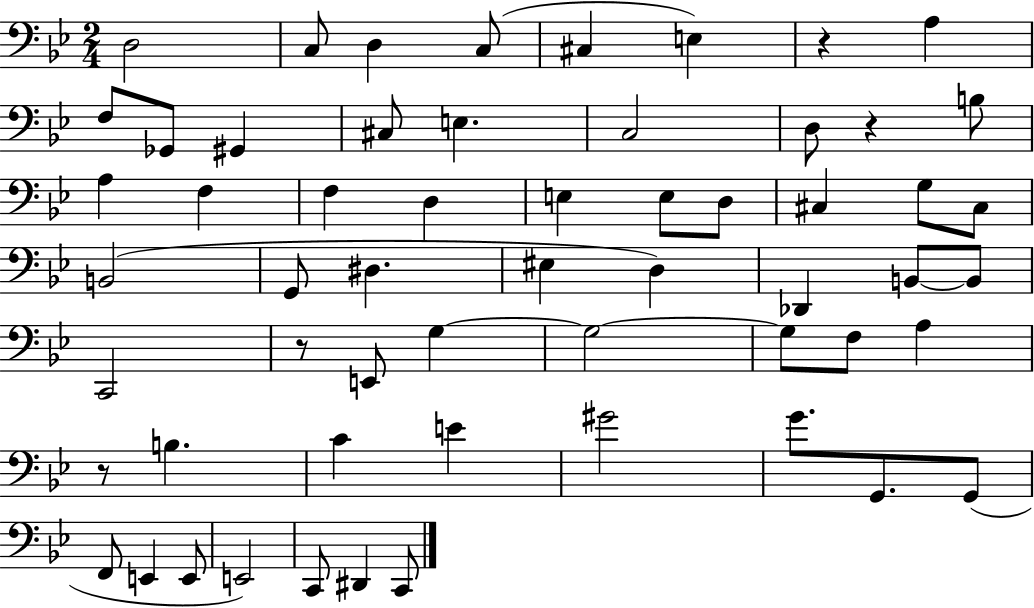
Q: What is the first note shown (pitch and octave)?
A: D3